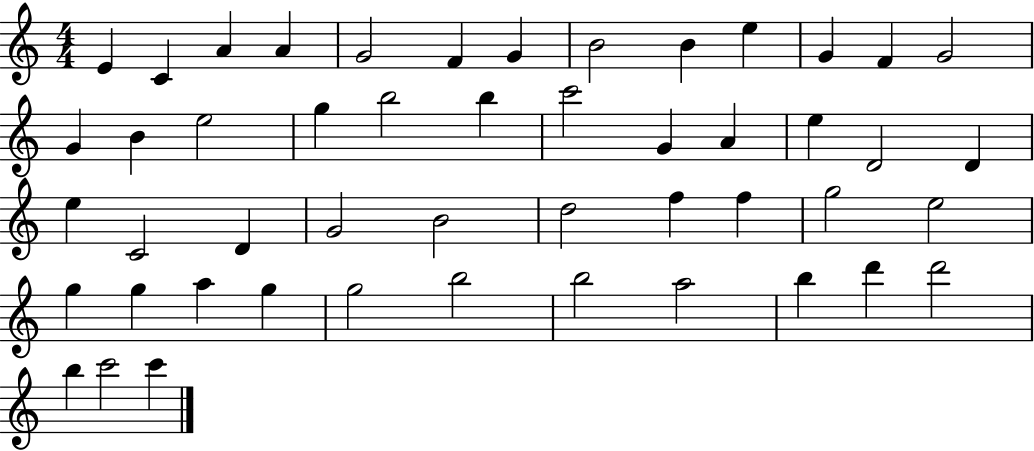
E4/q C4/q A4/q A4/q G4/h F4/q G4/q B4/h B4/q E5/q G4/q F4/q G4/h G4/q B4/q E5/h G5/q B5/h B5/q C6/h G4/q A4/q E5/q D4/h D4/q E5/q C4/h D4/q G4/h B4/h D5/h F5/q F5/q G5/h E5/h G5/q G5/q A5/q G5/q G5/h B5/h B5/h A5/h B5/q D6/q D6/h B5/q C6/h C6/q